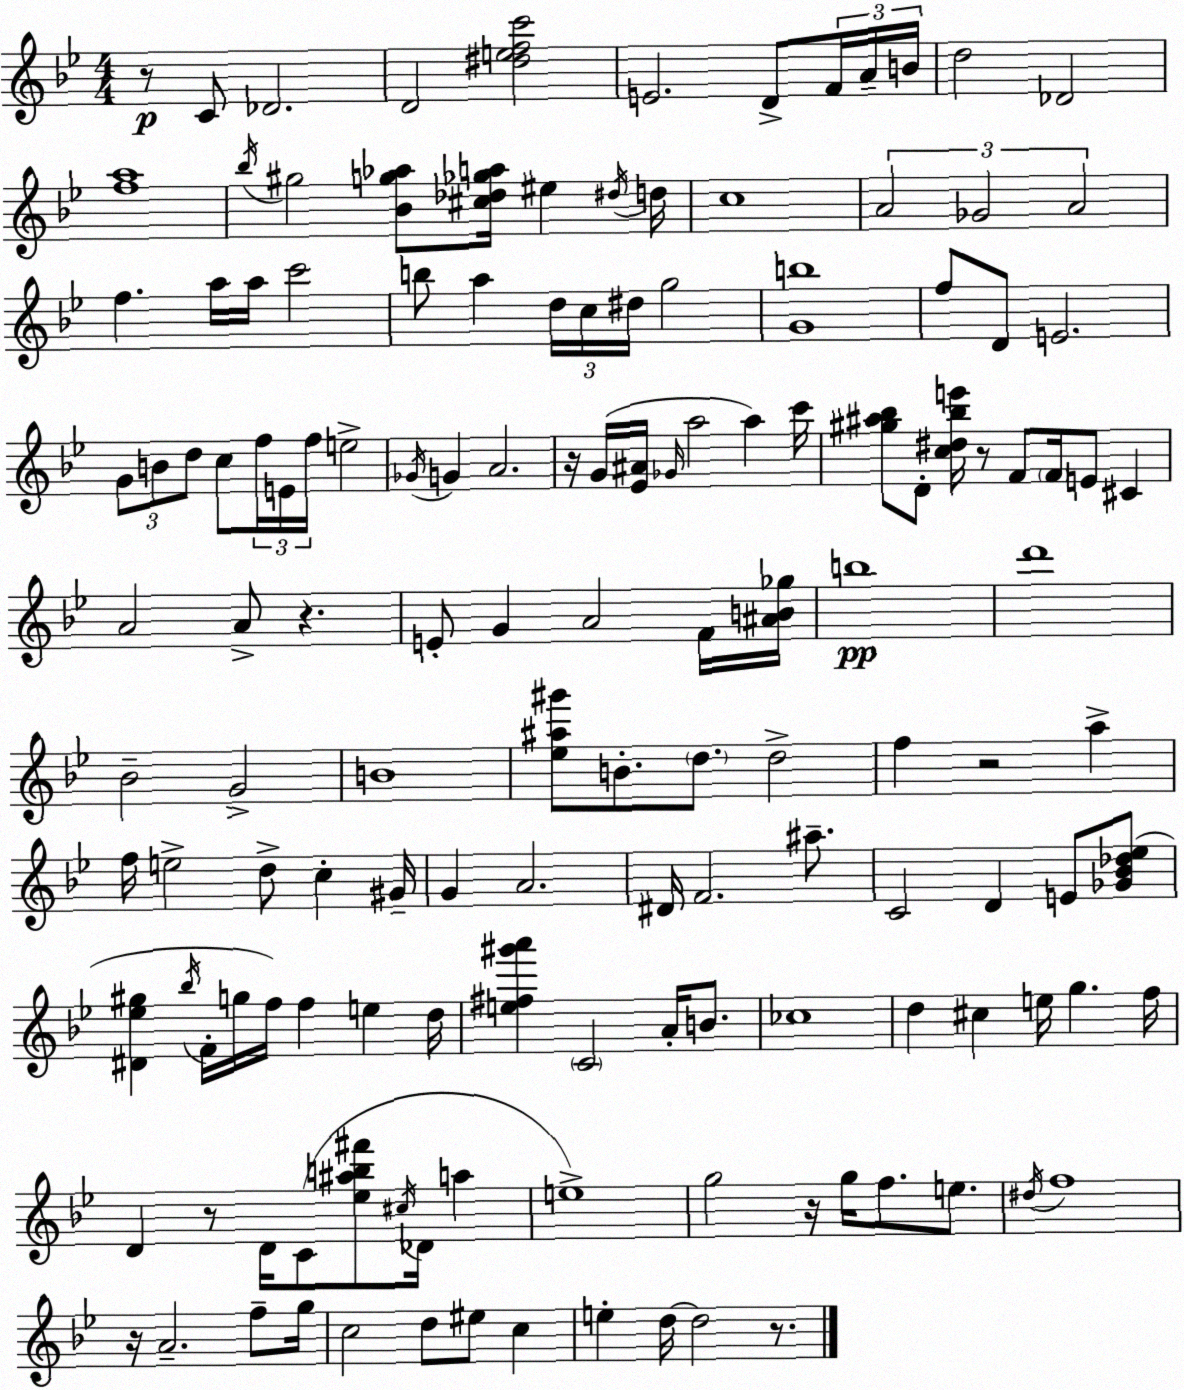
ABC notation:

X:1
T:
M:4/4
L:1/8
K:Bb
!p!z C _D6 | D4 [^d=efc']4 | =E6 !accent!D (3F/2 !tenuto!A/2 =B/2 | d4 _D4 |
[fa]8 | {/b/2} ^g4 [B=g_a] [^c_d_g=a]/2 ^e2 {/^d/2} =d/2 | c8 | (3A4 _G4 A4 |
f3 a/2 a/2 c'4 | =b a2 (3d/2 c/2 ^d/2 g4 | [G=b]8 | f D =E6 |
(3G =B d c (3f/2 =E/2 f/2 !accent!=e4 | {/_G/2} =G2 A6 | z/2 (G/2 [E^A]/2 {_G/2} =a4 =a2) c'/2 | [^g^ab] .D [c^db=e']/2 z F F/2 =E ^C2 |
A4 !accent!A z3 | .=E G2 A4 F/2 [^A=B_g]/2 | !pp!=b8 | d'8 |
!tenuto!B4 !accent!G4 | =B8 | [e^a^g'] .=B3/2 d3/2 !accent!d4 | f2 z4 !accent!a2 |
f/2 !accent!=e4 !accent!d .c2 !tenuto!^G/2 | G2 A6 | ^D/2 F6 !tenuto!^a3/2 | C4 D2 =E ([_GB_d_e] |
[^De^g]2 {/b/2} .F/2 =g/2 f/2) f2 =e2 =d/2 | [=e^f^g'a']2 C4 .A/2 =B3/2 | _c8 | d2 ^c2 =e/2 g3 f/2 |
D2 z D/2 (C [e^a=b^f'] {/^c/2} _D/2 =a2 | !accent!=e8) | g4 z/2 g/2 f3/2 =e3/2 | {/^d/2} f8 |
z/2 !tenuto!A6 !tenuto!f g/2 | c4 d ^e c2 | .=e2 d/2- d4 z3/2 |]